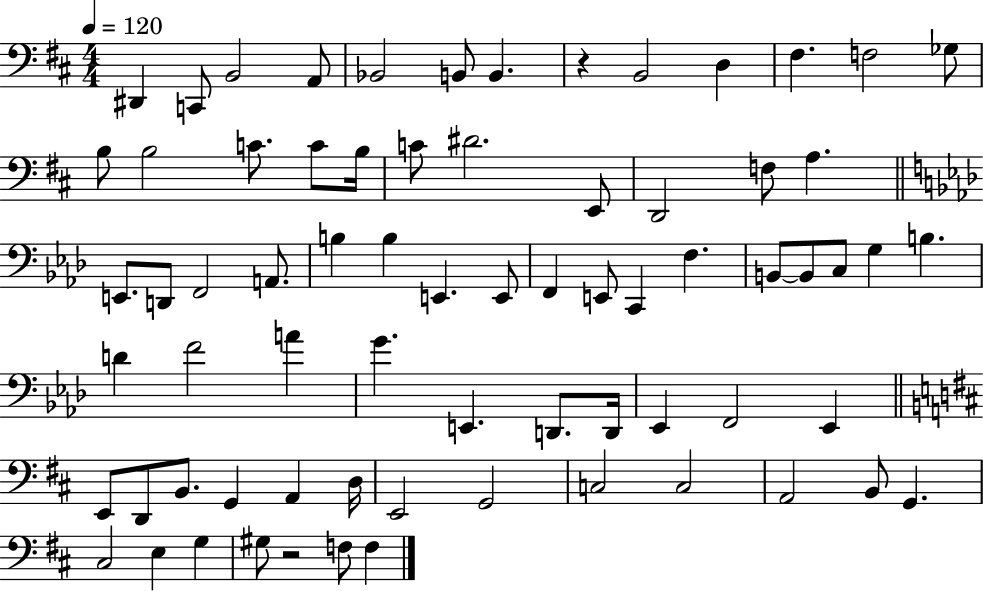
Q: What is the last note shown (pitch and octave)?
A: F3